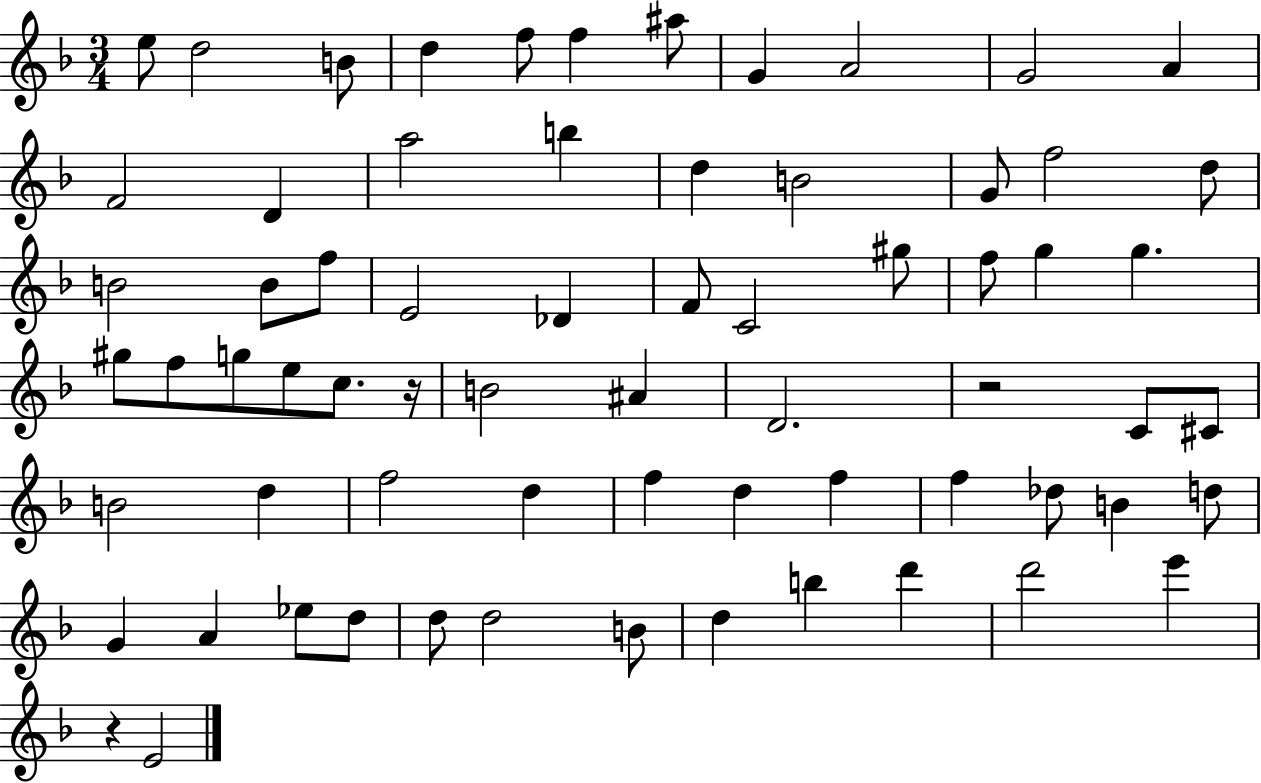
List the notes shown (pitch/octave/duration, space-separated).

E5/e D5/h B4/e D5/q F5/e F5/q A#5/e G4/q A4/h G4/h A4/q F4/h D4/q A5/h B5/q D5/q B4/h G4/e F5/h D5/e B4/h B4/e F5/e E4/h Db4/q F4/e C4/h G#5/e F5/e G5/q G5/q. G#5/e F5/e G5/e E5/e C5/e. R/s B4/h A#4/q D4/h. R/h C4/e C#4/e B4/h D5/q F5/h D5/q F5/q D5/q F5/q F5/q Db5/e B4/q D5/e G4/q A4/q Eb5/e D5/e D5/e D5/h B4/e D5/q B5/q D6/q D6/h E6/q R/q E4/h